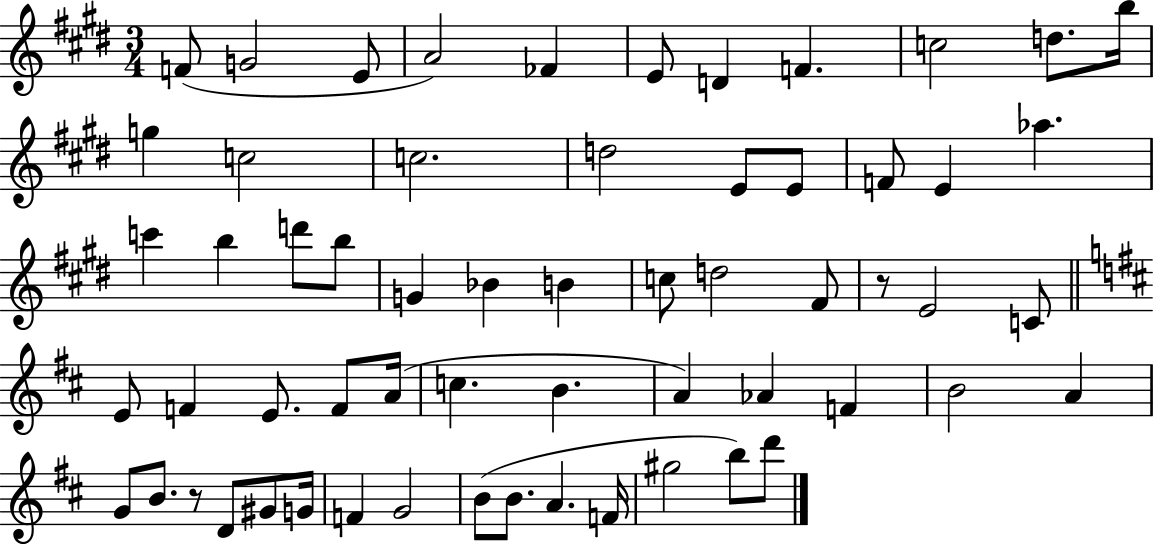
{
  \clef treble
  \numericTimeSignature
  \time 3/4
  \key e \major
  f'8( g'2 e'8 | a'2) fes'4 | e'8 d'4 f'4. | c''2 d''8. b''16 | \break g''4 c''2 | c''2. | d''2 e'8 e'8 | f'8 e'4 aes''4. | \break c'''4 b''4 d'''8 b''8 | g'4 bes'4 b'4 | c''8 d''2 fis'8 | r8 e'2 c'8 | \break \bar "||" \break \key d \major e'8 f'4 e'8. f'8 a'16( | c''4. b'4. | a'4) aes'4 f'4 | b'2 a'4 | \break g'8 b'8. r8 d'8 gis'8 g'16 | f'4 g'2 | b'8( b'8. a'4. f'16 | gis''2 b''8) d'''8 | \break \bar "|."
}